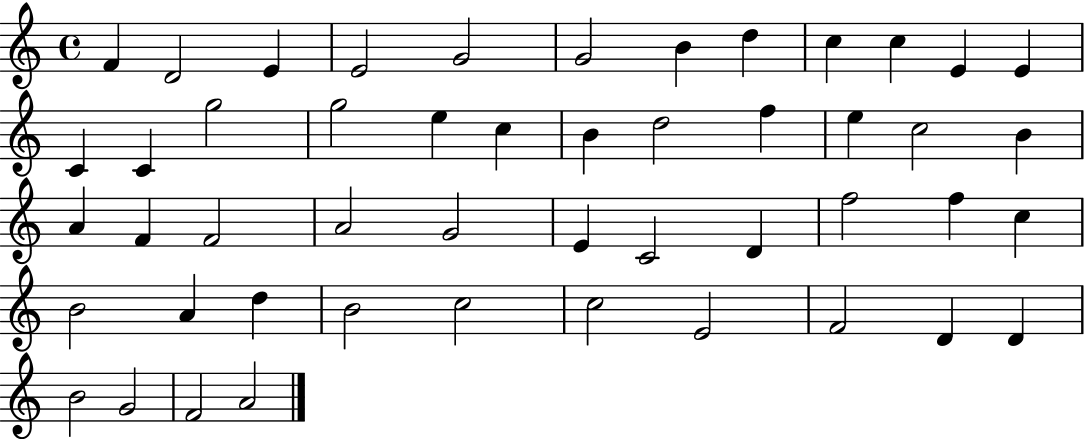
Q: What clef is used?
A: treble